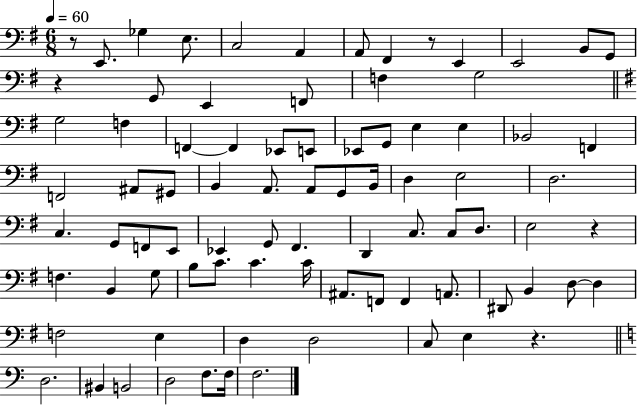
{
  \clef bass
  \numericTimeSignature
  \time 6/8
  \key g \major
  \tempo 4 = 60
  r8 e,8. ges4 e8. | c2 a,4 | a,8 fis,4 r8 e,4 | e,2 b,8 g,8 | \break r4 g,8 e,4 f,8 | f4 g2 | \bar "||" \break \key g \major g2 f4 | f,4~ f,4 ees,8 e,8 | ees,8 g,8 e4 e4 | bes,2 f,4 | \break f,2 ais,8 gis,8 | b,4 a,8. a,8 g,8 b,16 | d4 e2 | d2. | \break c4. g,8 f,8 e,8 | ees,4 g,8 fis,4. | d,4 c8. c8 d8. | e2 r4 | \break f4. b,4 g8 | b8 c'8. c'4. c'16 | ais,8. f,8 f,4 a,8. | dis,8 b,4 d8~ d4 | \break f2 e4 | d4 d2 | c8 e4 r4. | \bar "||" \break \key c \major d2. | bis,4 b,2 | d2 f8. f16 | f2. | \break \bar "|."
}